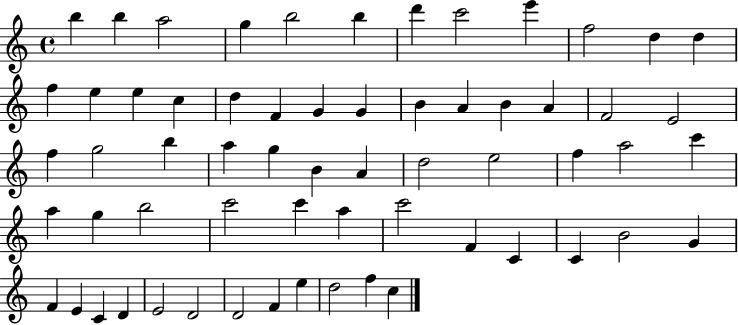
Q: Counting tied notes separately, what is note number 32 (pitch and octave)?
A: B4